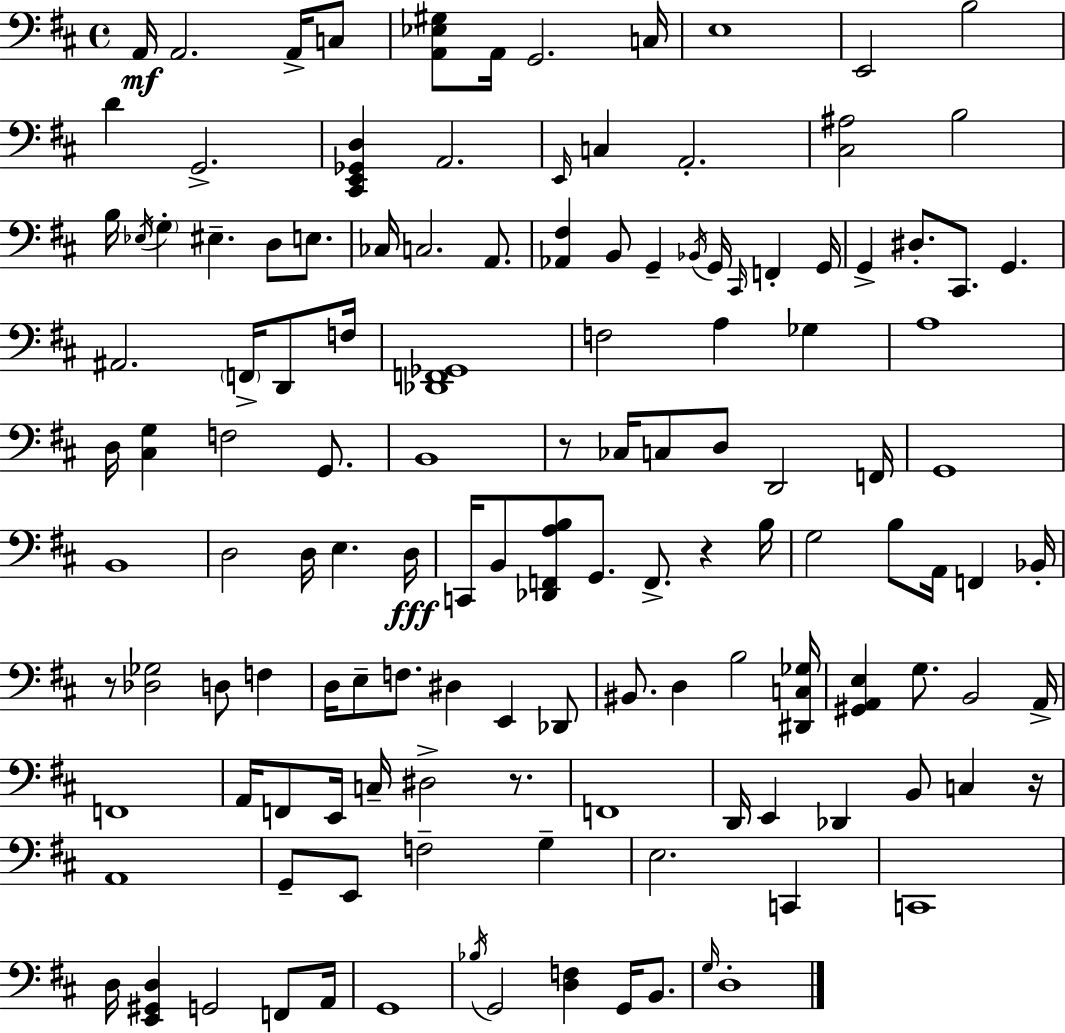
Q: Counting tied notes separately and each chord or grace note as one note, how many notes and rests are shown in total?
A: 132